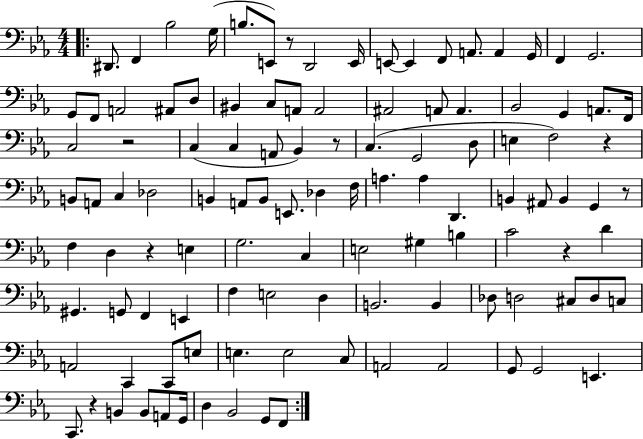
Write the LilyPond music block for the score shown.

{
  \clef bass
  \numericTimeSignature
  \time 4/4
  \key ees \major
  \repeat volta 2 { \bar ".|:" dis,8. f,4 bes2 g16( | b8. e,8) r8 d,2 e,16 | e,8~ e,4 f,8 a,8. a,4 g,16 | f,4 g,2. | \break g,8 f,8 a,2 ais,8 d8 | bis,4 c8 a,8 a,2 | ais,2 a,8 a,4. | bes,2 g,4 a,8. f,16 | \break c2 r2 | c4( c4 a,8 bes,4) r8 | c4.( g,2 d8 | e4 f2) r4 | \break b,8 a,8 c4 des2 | b,4 a,8 b,8 e,8. des4 f16 | a4. a4 d,4. | b,4 ais,8 b,4 g,4 r8 | \break f4 d4 r4 e4 | g2. c4 | e2 gis4 b4 | c'2 r4 d'4 | \break gis,4. g,8 f,4 e,4 | f4 e2 d4 | b,2. b,4 | des8 d2 cis8 d8 c8 | \break a,2 c,4 c,8 e8 | e4. e2 c8 | a,2 a,2 | g,8 g,2 e,4. | \break c,8. r4 b,4 b,8 a,8 g,16 | d4 bes,2 g,8 f,8 | }
}